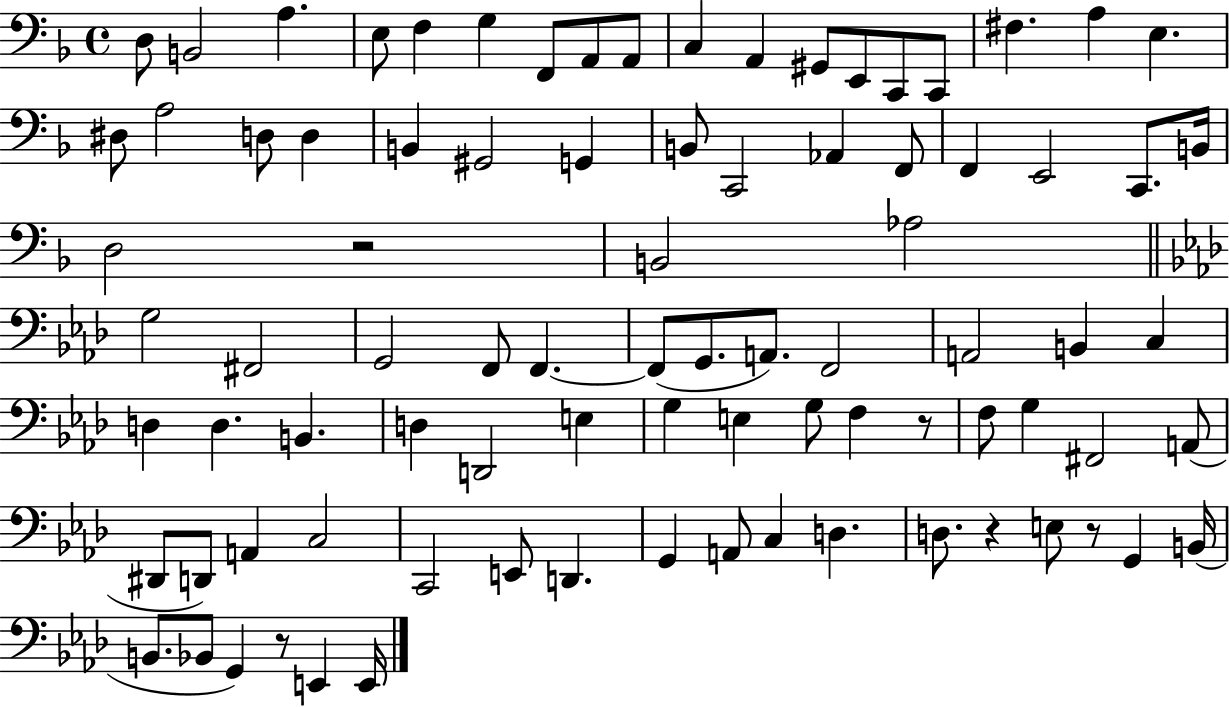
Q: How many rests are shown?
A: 5